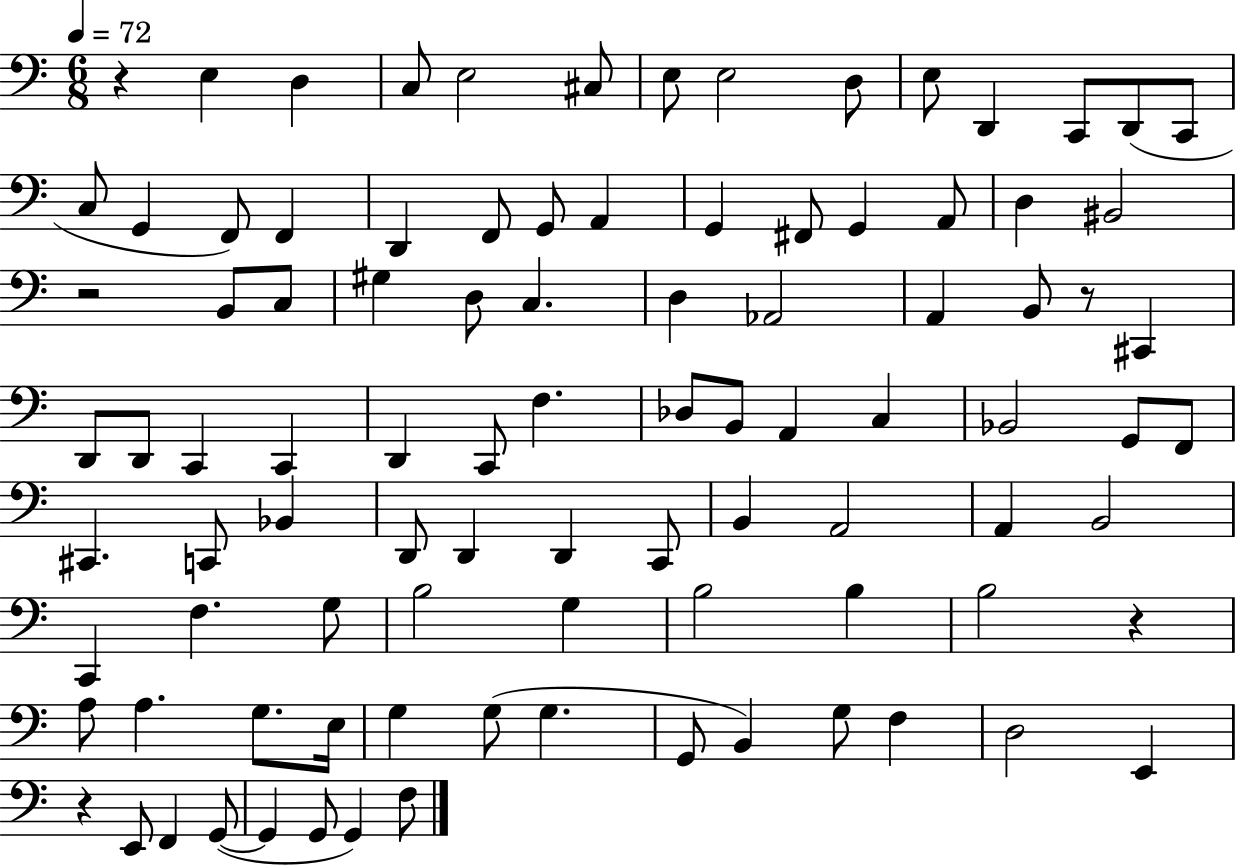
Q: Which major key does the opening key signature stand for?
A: C major